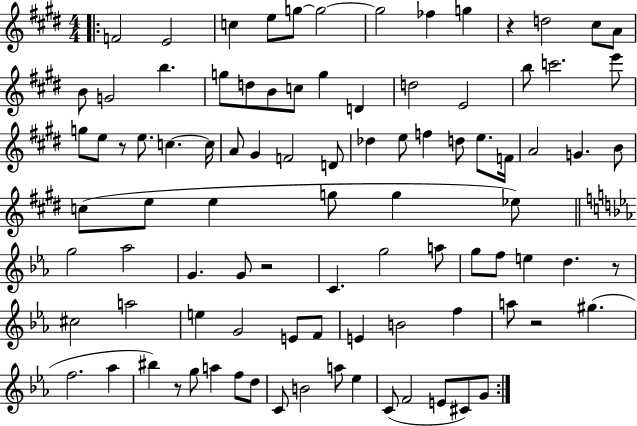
{
  \clef treble
  \numericTimeSignature
  \time 4/4
  \key e \major
  \repeat volta 2 { \bar ".|:" f'2 e'2 | c''4 e''8 g''8~ g''2~ | g''2 fes''4 g''4 | r4 d''2 cis''8 a'8 | \break b'8 g'2 b''4. | g''8 d''8 b'8 c''8 g''4 d'4 | d''2 e'2 | b''8 c'''2. e'''8 | \break g''8 e''8 r8 e''8. c''4.~ c''16 | a'8 gis'4 f'2 d'8 | des''4 e''8 f''4 d''8 e''8. f'16 | a'2 g'4. b'8 | \break c''8( e''8 e''4 g''8 g''4 ees''8) | \bar "||" \break \key ees \major g''2 aes''2 | g'4. g'8 r2 | c'4. g''2 a''8 | g''8 f''8 e''4 d''4. r8 | \break cis''2 a''2 | e''4 g'2 e'8 f'8 | e'4 b'2 f''4 | a''8 r2 gis''4.( | \break f''2. aes''4 | bis''4) r8 g''8 a''4 f''8 d''8 | c'8 b'2 a''8 ees''4 | c'8( f'2 e'8 cis'8) g'8 | \break }
}